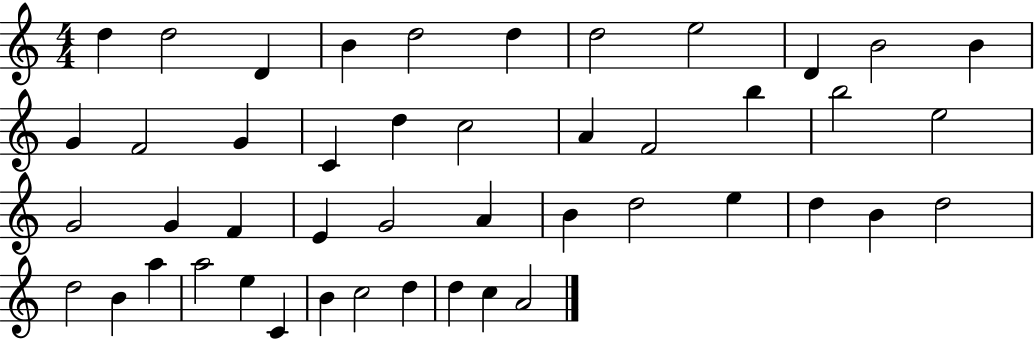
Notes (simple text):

D5/q D5/h D4/q B4/q D5/h D5/q D5/h E5/h D4/q B4/h B4/q G4/q F4/h G4/q C4/q D5/q C5/h A4/q F4/h B5/q B5/h E5/h G4/h G4/q F4/q E4/q G4/h A4/q B4/q D5/h E5/q D5/q B4/q D5/h D5/h B4/q A5/q A5/h E5/q C4/q B4/q C5/h D5/q D5/q C5/q A4/h